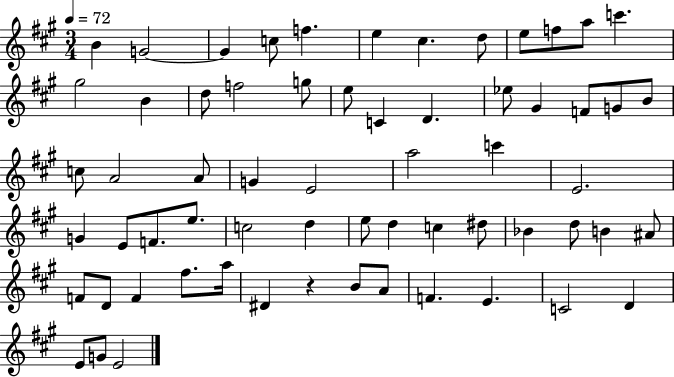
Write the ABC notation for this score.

X:1
T:
M:3/4
L:1/8
Q:1/4=72
K:A
B2 =G4- | =G2 =c =f3 | e2 c3 d | e =f a =c'3 |
g4 B2 | d =f4 =g | e =C2 D3 | _e G2 =F =G B |
=c A4 A | =G2 E4 | a4 =c'2 | E6 |
=G2 E =F3/2 e3/2 | =c4 d2 | e d2 =c2 ^d | _B2 d =B2 ^A |
=F D =F2 ^f3/2 a/2 | ^D2 z2 B A | =F3 E3 | =C4 D2 |
E =G E4 |]